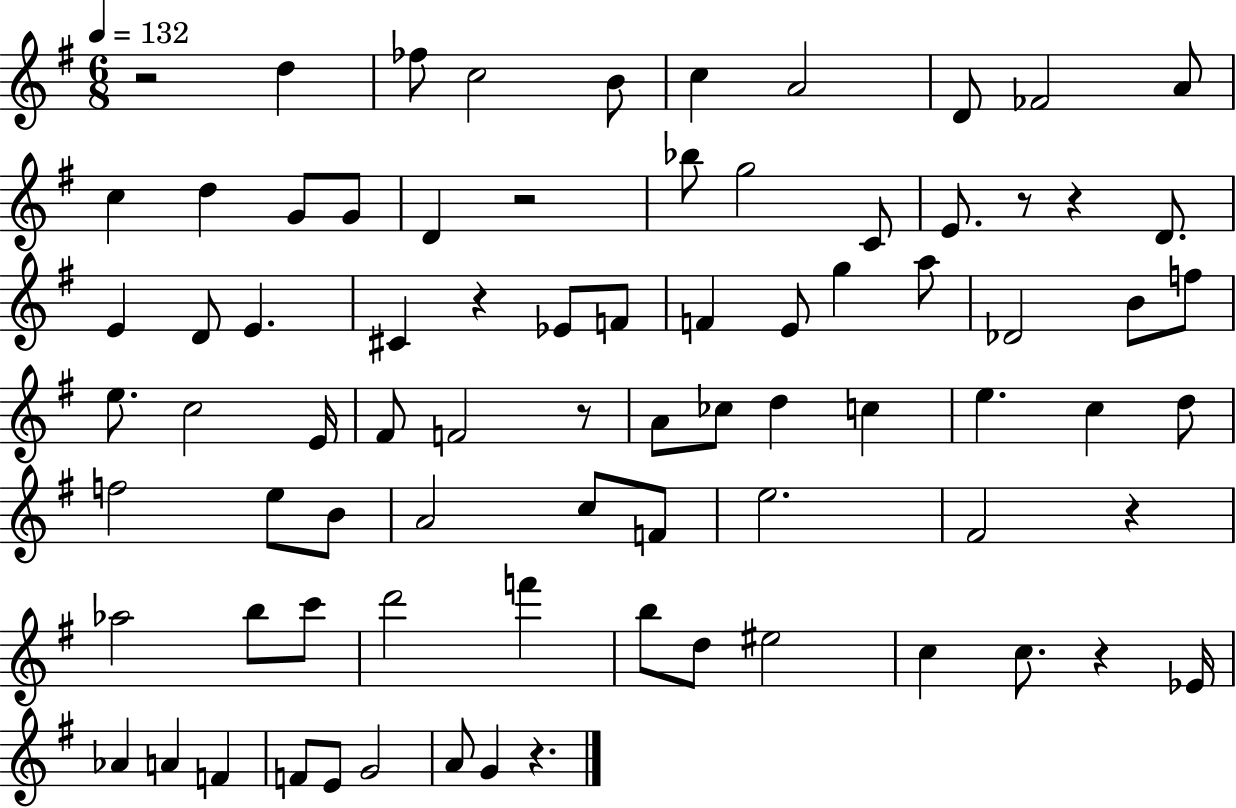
R/h D5/q Fb5/e C5/h B4/e C5/q A4/h D4/e Fb4/h A4/e C5/q D5/q G4/e G4/e D4/q R/h Bb5/e G5/h C4/e E4/e. R/e R/q D4/e. E4/q D4/e E4/q. C#4/q R/q Eb4/e F4/e F4/q E4/e G5/q A5/e Db4/h B4/e F5/e E5/e. C5/h E4/s F#4/e F4/h R/e A4/e Cb5/e D5/q C5/q E5/q. C5/q D5/e F5/h E5/e B4/e A4/h C5/e F4/e E5/h. F#4/h R/q Ab5/h B5/e C6/e D6/h F6/q B5/e D5/e E#5/h C5/q C5/e. R/q Eb4/s Ab4/q A4/q F4/q F4/e E4/e G4/h A4/e G4/q R/q.